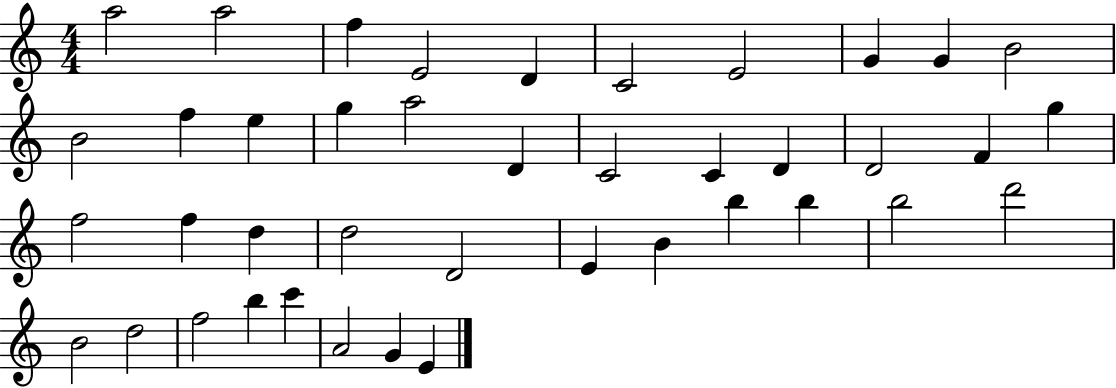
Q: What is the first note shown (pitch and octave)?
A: A5